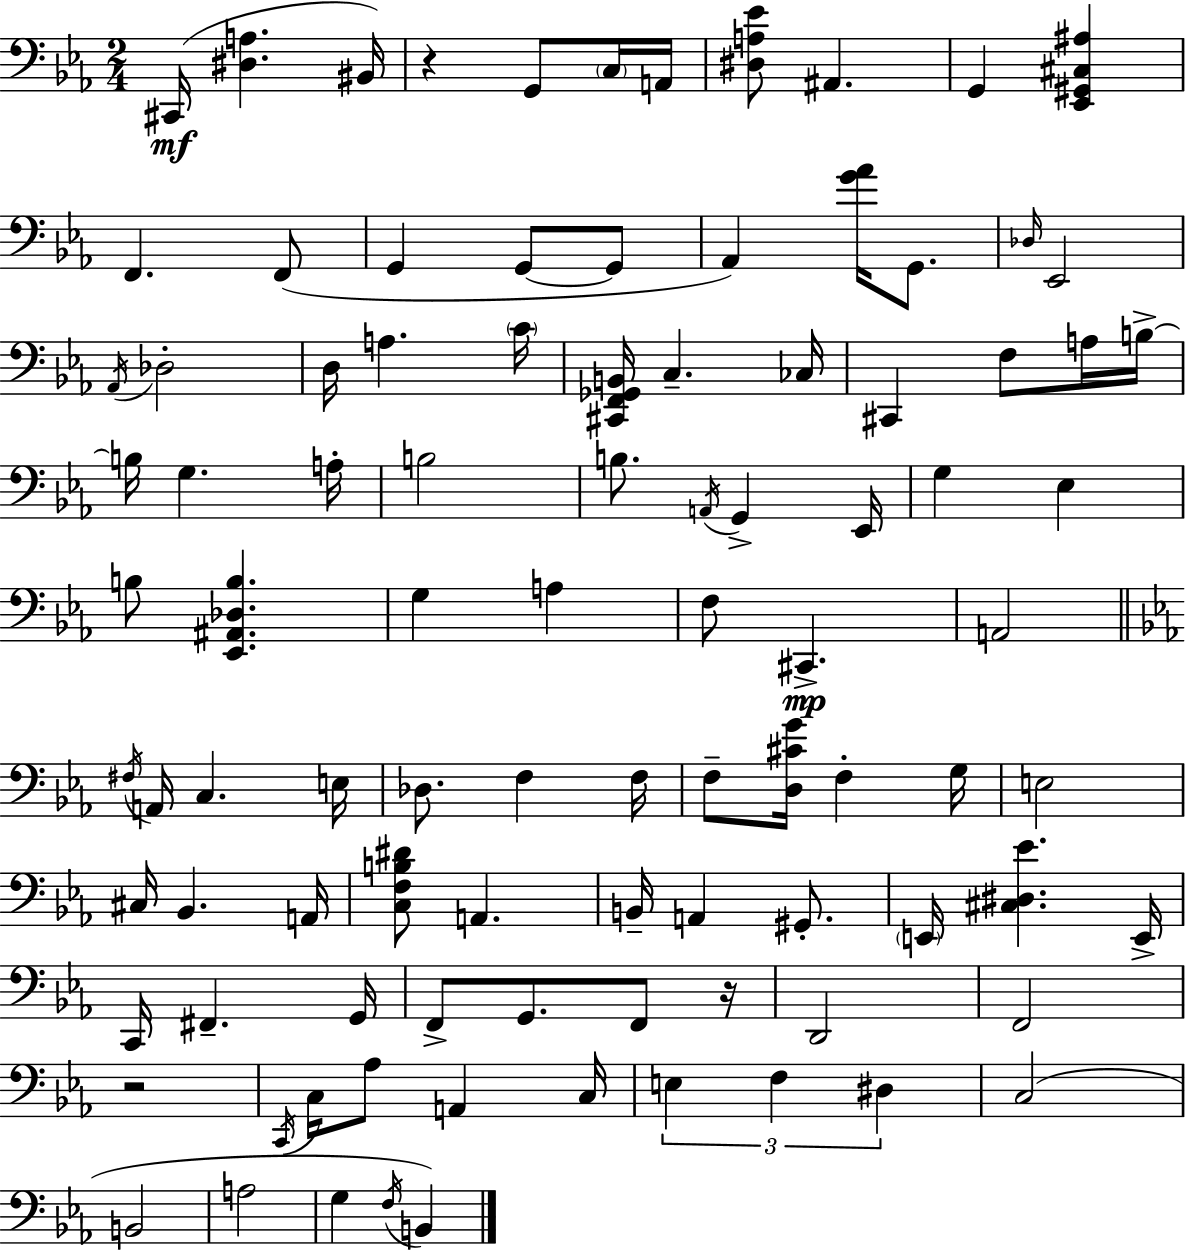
C#2/s [D#3,A3]/q. B#2/s R/q G2/e C3/s A2/s [D#3,A3,Eb4]/e A#2/q. G2/q [Eb2,G#2,C#3,A#3]/q F2/q. F2/e G2/q G2/e G2/e Ab2/q [G4,Ab4]/s G2/e. {Db3/s} Eb2/h {Ab2/s} Db3/h D3/s A3/q. C4/s [C#2,F2,Gb2,B2]/s C3/q. Cb3/s C#2/q F3/e A3/s B3/s B3/s G3/q. A3/s B3/h B3/e. {A2/s} G2/q Eb2/s G3/q Eb3/q B3/e [Eb2,A#2,Db3,B3]/q. G3/q A3/q F3/e C#2/q. A2/h {F#3/s} A2/s C3/q. E3/s Db3/e. F3/q F3/s F3/e [D3,C#4,G4]/s F3/q G3/s E3/h C#3/s Bb2/q. A2/s [C3,F3,B3,D#4]/e A2/q. B2/s A2/q G#2/e. E2/s [C#3,D#3,Eb4]/q. E2/s C2/s F#2/q. G2/s F2/e G2/e. F2/e R/s D2/h F2/h R/h {C2/s} C3/s Ab3/e A2/q C3/s 3(E3/q F3/q D#3/q) C3/h B2/h A3/h G3/q {F3/s} B2/q